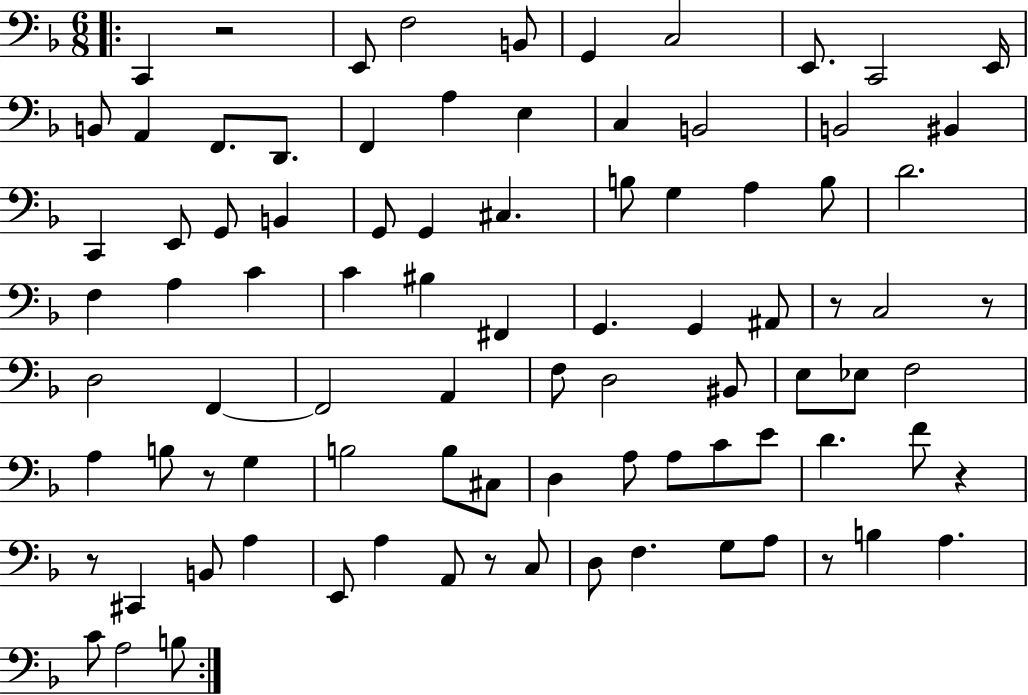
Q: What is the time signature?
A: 6/8